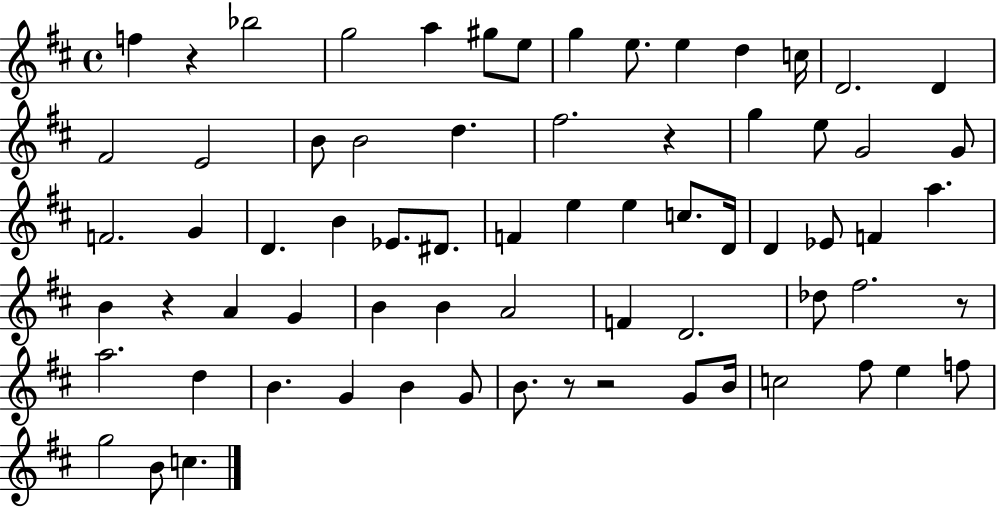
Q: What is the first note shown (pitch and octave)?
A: F5